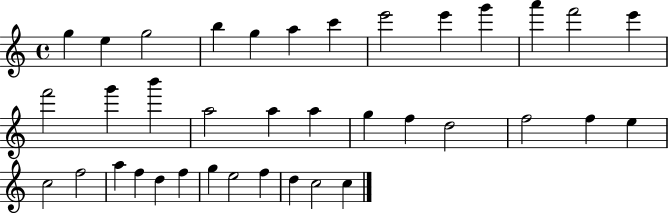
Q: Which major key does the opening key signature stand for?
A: C major